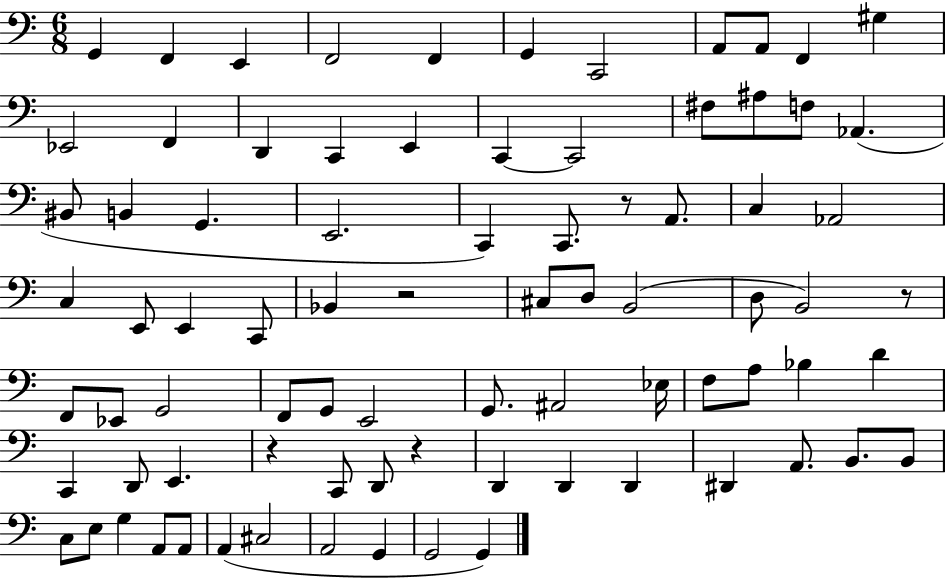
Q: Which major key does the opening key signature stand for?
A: C major